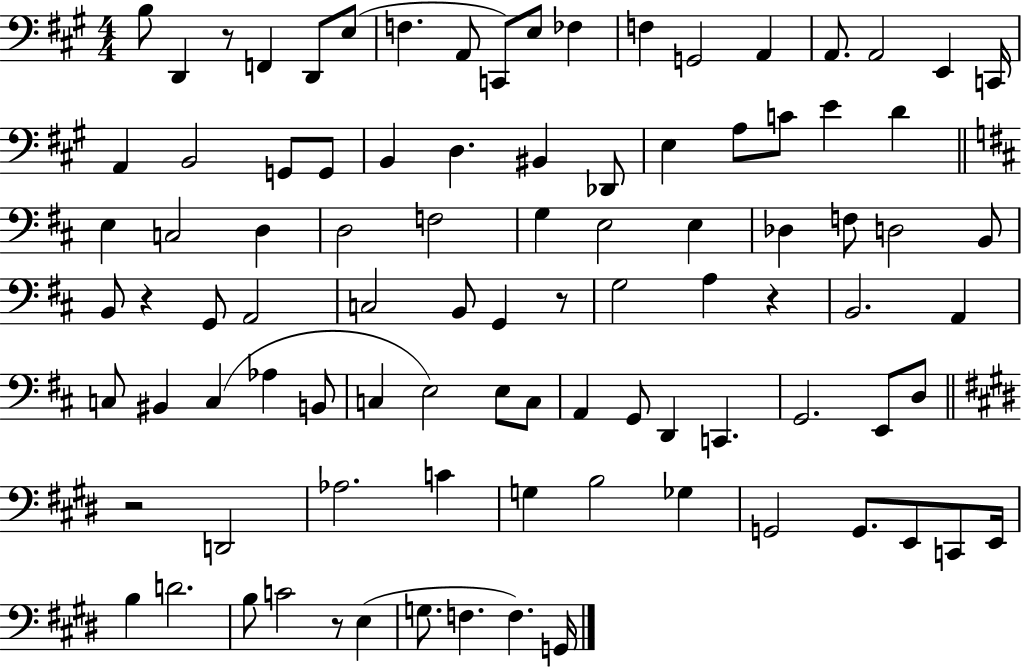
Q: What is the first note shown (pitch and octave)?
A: B3